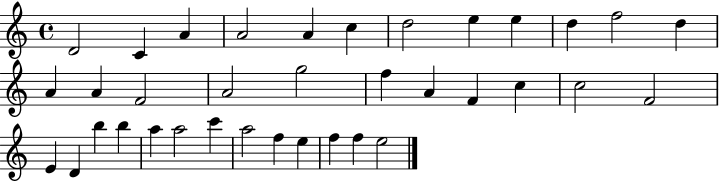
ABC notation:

X:1
T:
M:C
L:1/8
K:C
D4 C2 A2 | A4 A2 c2 | d4 e2 e2 | d2 f4 d2 |
A2 A2 F4 | A4 g4 | f2 A2 F2 c2 | c4 F4 |
E2 D2 b2 b2 | a2 a4 c'2 | a4 f2 e2 | f2 f2 e4 |]